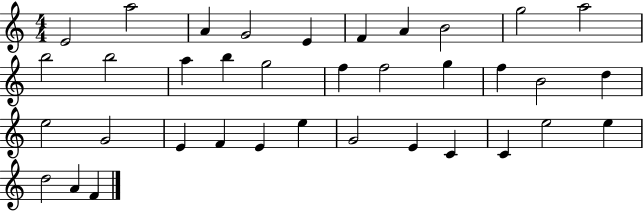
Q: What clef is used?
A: treble